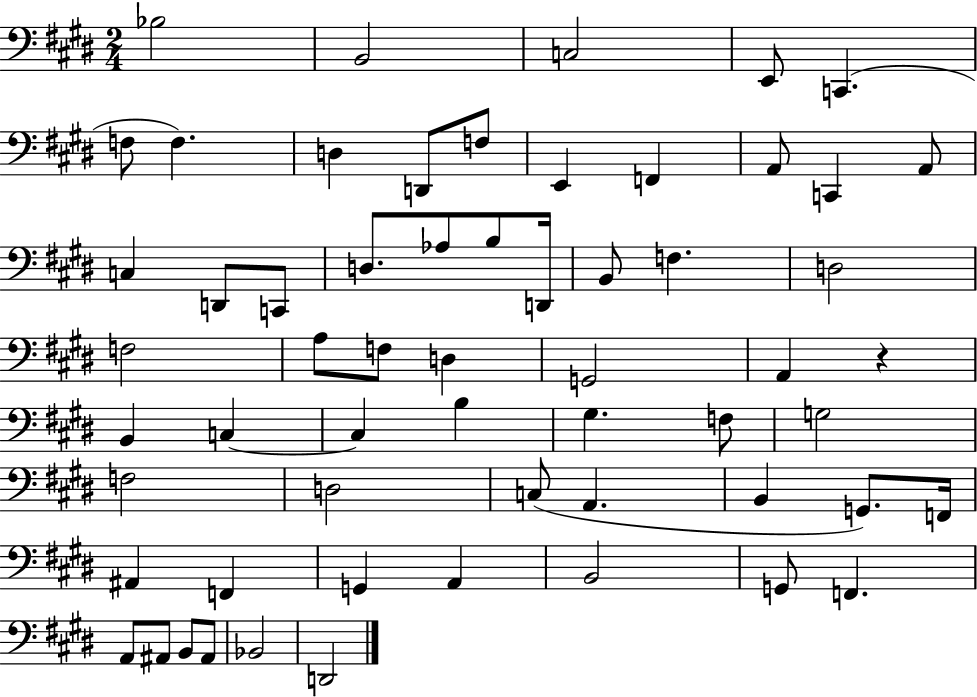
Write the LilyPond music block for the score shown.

{
  \clef bass
  \numericTimeSignature
  \time 2/4
  \key e \major
  bes2 | b,2 | c2 | e,8 c,4.( | \break f8 f4.) | d4 d,8 f8 | e,4 f,4 | a,8 c,4 a,8 | \break c4 d,8 c,8 | d8. aes8 b8 d,16 | b,8 f4. | d2 | \break f2 | a8 f8 d4 | g,2 | a,4 r4 | \break b,4 c4~ | c4 b4 | gis4. f8 | g2 | \break f2 | d2 | c8( a,4. | b,4 g,8.) f,16 | \break ais,4 f,4 | g,4 a,4 | b,2 | g,8 f,4. | \break a,8 ais,8 b,8 ais,8 | bes,2 | d,2 | \bar "|."
}